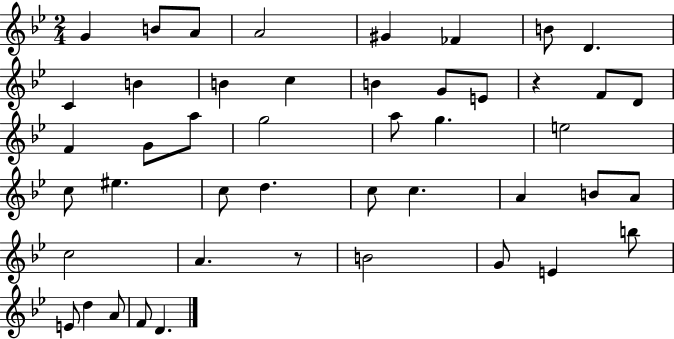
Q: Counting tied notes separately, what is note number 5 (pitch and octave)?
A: G#4